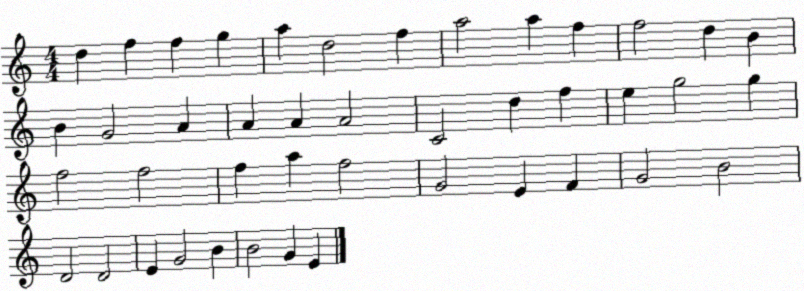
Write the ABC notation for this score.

X:1
T:
M:4/4
L:1/8
K:C
d2 f2 f2 g2 | a2 d4 f2 | a4 a2 f2 | f4 d2 B2 |
B2 G4 A2 | A2 A2 A4 | C4 d2 f2 | e2 g4 g2 |
f4 f4 | f2 a2 f4 | G4 E2 F2 | G4 B4 |
D4 D4 | E2 G4 B2 | B4 G2 E2 |]